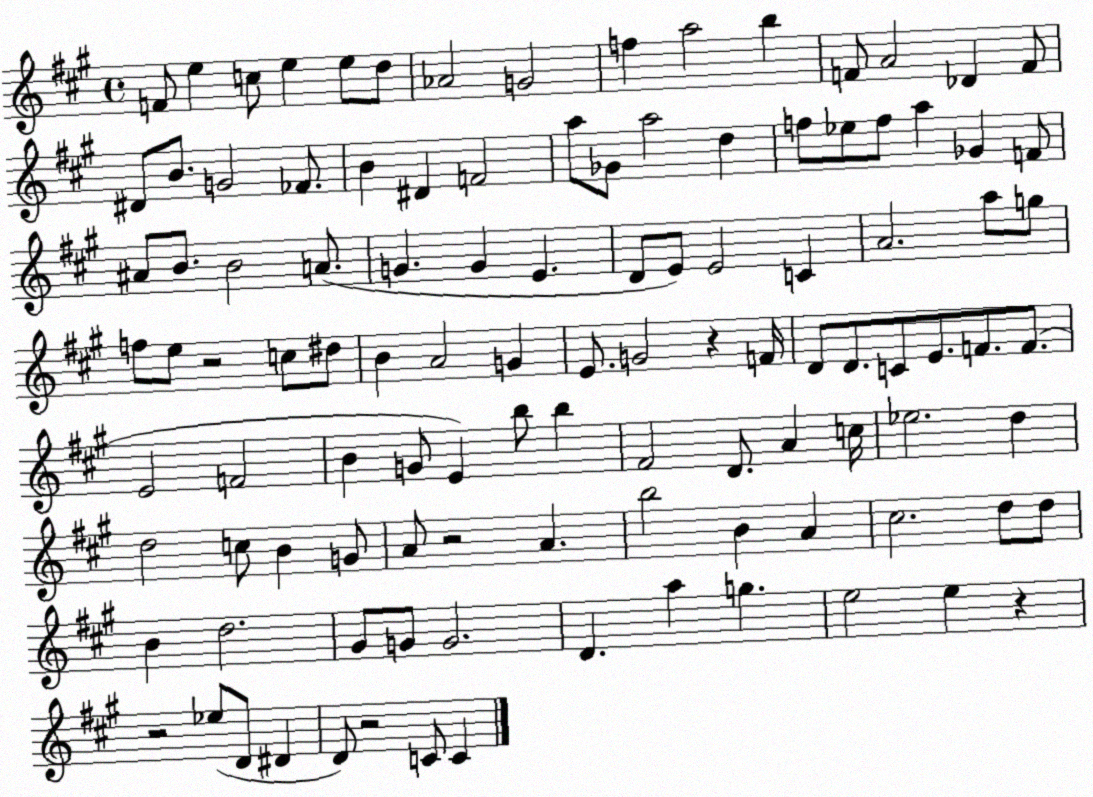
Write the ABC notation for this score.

X:1
T:
M:C
L:1/8
K:A
=F e2 =c e2 e d | _A4 =G4 | =f2 a4 b2 | =F A4 _D2 =F |
^D B3/2 =G4 _F3/2 | B2 ^D2 =F4 | a _G a4 d2 | =f _e =f a2 _G2 =F |
^A B3/2 B4 (=A3/2 | =G3 =G2 E3 | D E) E4 =C2 | A6 a =g |
=f e z4 =c ^d | B2 A4 =G2 | E3/2 =G4 z2 =F/2 | D D3/2 =C E3/2 =F3/2 (=F3/2 |
E4 =F4 | B2 =G E2) b b2 | F4 D3/2 A2 =c/2 | _e6 d2 |
d4 =c B2 =G | A z4 A3 | b4 B2 A2 | c6 d d |
B2 d6 | G =G =G6 | D3 a2 =g3 | e4 e2 z2 |
z4 (_e D ^D2 | D) z4 =C =C2 |]